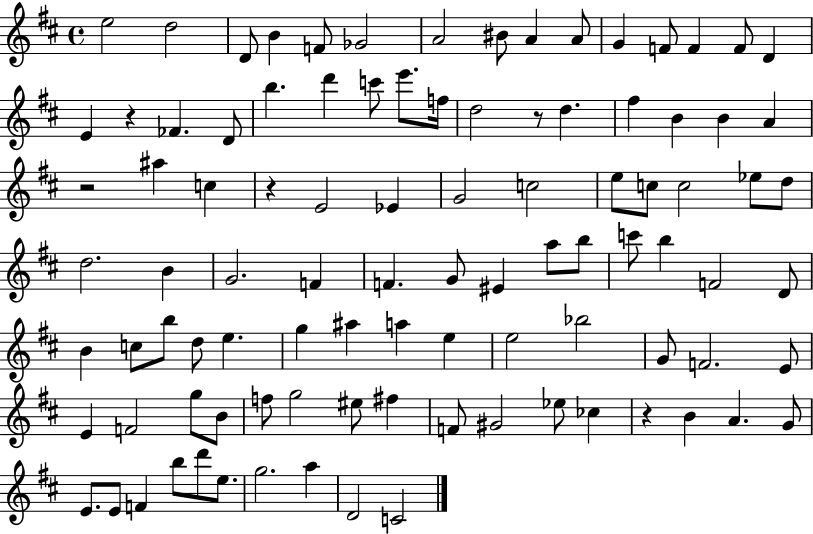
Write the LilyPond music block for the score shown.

{
  \clef treble
  \time 4/4
  \defaultTimeSignature
  \key d \major
  e''2 d''2 | d'8 b'4 f'8 ges'2 | a'2 bis'8 a'4 a'8 | g'4 f'8 f'4 f'8 d'4 | \break e'4 r4 fes'4. d'8 | b''4. d'''4 c'''8 e'''8. f''16 | d''2 r8 d''4. | fis''4 b'4 b'4 a'4 | \break r2 ais''4 c''4 | r4 e'2 ees'4 | g'2 c''2 | e''8 c''8 c''2 ees''8 d''8 | \break d''2. b'4 | g'2. f'4 | f'4. g'8 eis'4 a''8 b''8 | c'''8 b''4 f'2 d'8 | \break b'4 c''8 b''8 d''8 e''4. | g''4 ais''4 a''4 e''4 | e''2 bes''2 | g'8 f'2. e'8 | \break e'4 f'2 g''8 b'8 | f''8 g''2 eis''8 fis''4 | f'8 gis'2 ees''8 ces''4 | r4 b'4 a'4. g'8 | \break e'8. e'8 f'4 b''8 d'''8 e''8. | g''2. a''4 | d'2 c'2 | \bar "|."
}